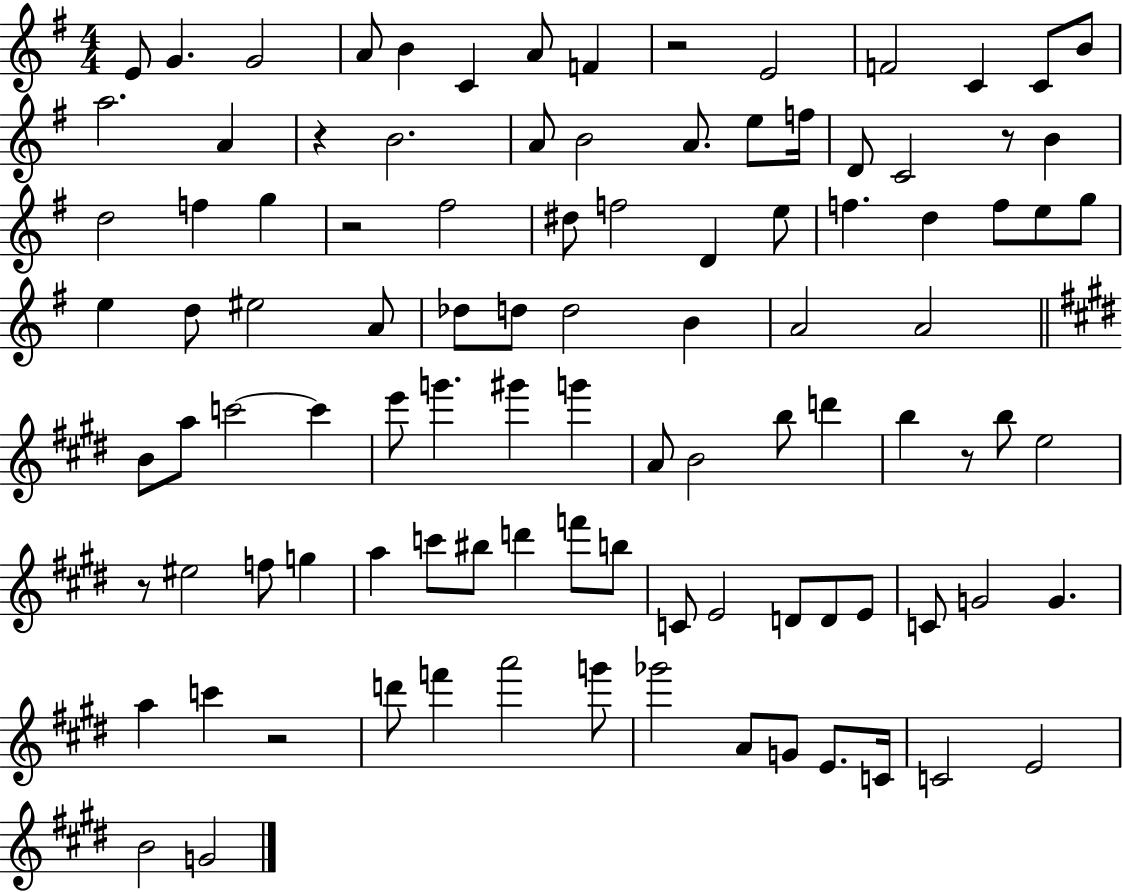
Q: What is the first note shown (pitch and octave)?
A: E4